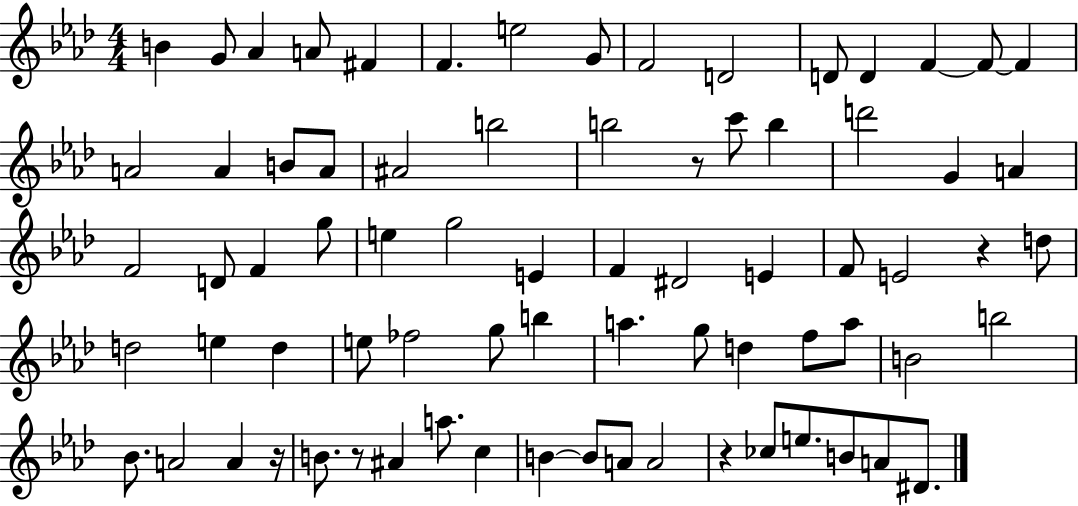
{
  \clef treble
  \numericTimeSignature
  \time 4/4
  \key aes \major
  b'4 g'8 aes'4 a'8 fis'4 | f'4. e''2 g'8 | f'2 d'2 | d'8 d'4 f'4~ f'8~ f'4 | \break a'2 a'4 b'8 a'8 | ais'2 b''2 | b''2 r8 c'''8 b''4 | d'''2 g'4 a'4 | \break f'2 d'8 f'4 g''8 | e''4 g''2 e'4 | f'4 dis'2 e'4 | f'8 e'2 r4 d''8 | \break d''2 e''4 d''4 | e''8 fes''2 g''8 b''4 | a''4. g''8 d''4 f''8 a''8 | b'2 b''2 | \break bes'8. a'2 a'4 r16 | b'8. r8 ais'4 a''8. c''4 | b'4~ b'8 a'8 a'2 | r4 ces''8 e''8. b'8 a'8 dis'8. | \break \bar "|."
}